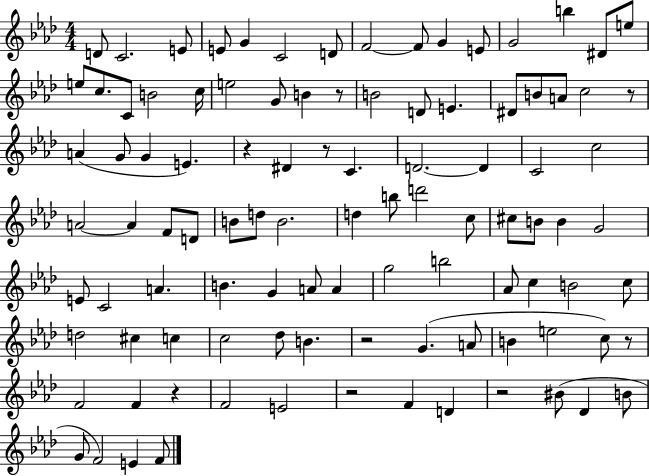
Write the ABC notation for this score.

X:1
T:
M:4/4
L:1/8
K:Ab
=D C6 =E | =E G2 C4 =D | F4- F G2 =E | G4 =b2 ^D =e |
=e c3/2 C =B4 c/2 | =e4 G =B2 z | =B4 =D =E3 | ^D =B =A c4 z |
(=A2 G G2 =E3) | z2 ^D2 z C3 | =D6- =D2 | C4 c4 |
=A4- =A2 F =D | =B =d =B6 | =d2 =b =d'4 c | ^c =B =B2 G4 |
=E C4 =A3 | =B3 G2 =A =A2 | g4 =b4 | A c2 =B4 c |
=d4 ^c2 =c2 | c4 d =B3 | z4 (G3 =A | =B2 =e4 c) z |
F4 F2 z2 | F4 =E4 | z4 F2 =D2 | z4 (^B D2 =B |
G F4) =E2 F |]